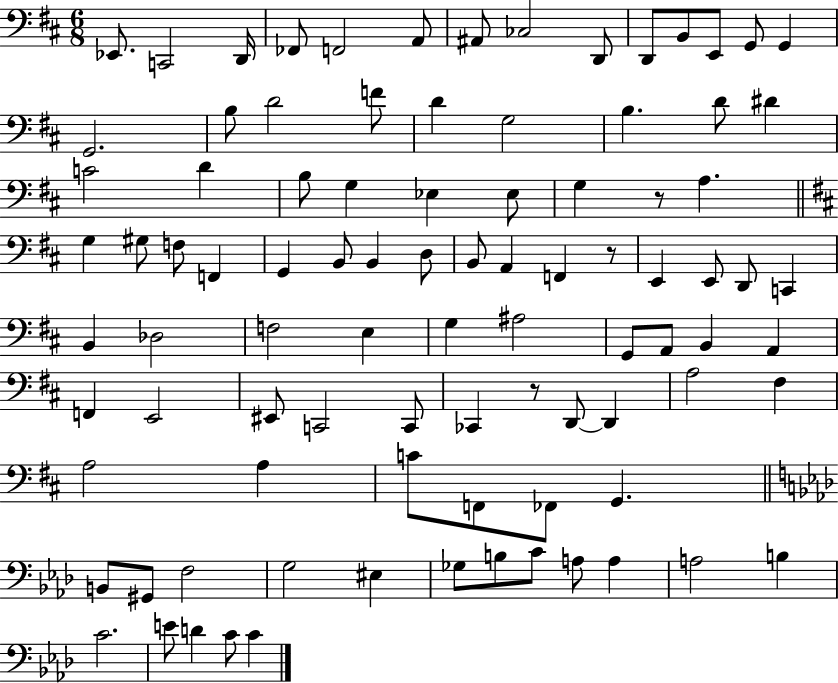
{
  \clef bass
  \numericTimeSignature
  \time 6/8
  \key d \major
  ees,8. c,2 d,16 | fes,8 f,2 a,8 | ais,8 ces2 d,8 | d,8 b,8 e,8 g,8 g,4 | \break g,2. | b8 d'2 f'8 | d'4 g2 | b4. d'8 dis'4 | \break c'2 d'4 | b8 g4 ees4 ees8 | g4 r8 a4. | \bar "||" \break \key b \minor g4 gis8 f8 f,4 | g,4 b,8 b,4 d8 | b,8 a,4 f,4 r8 | e,4 e,8 d,8 c,4 | \break b,4 des2 | f2 e4 | g4 ais2 | g,8 a,8 b,4 a,4 | \break f,4 e,2 | eis,8 c,2 c,8 | ces,4 r8 d,8~ d,4 | a2 fis4 | \break a2 a4 | c'8 f,8 fes,8 g,4. | \bar "||" \break \key f \minor b,8 gis,8 f2 | g2 eis4 | ges8 b8 c'8 a8 a4 | a2 b4 | \break c'2. | e'8 d'4 c'8 c'4 | \bar "|."
}